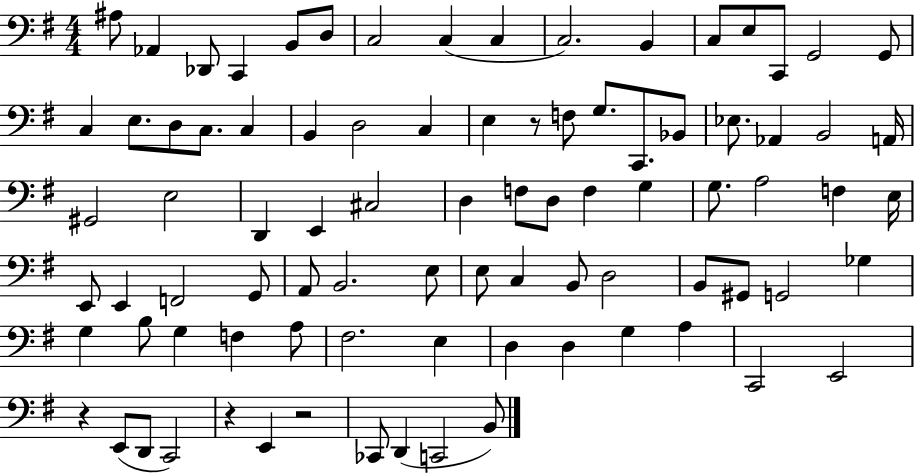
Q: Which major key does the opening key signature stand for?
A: G major